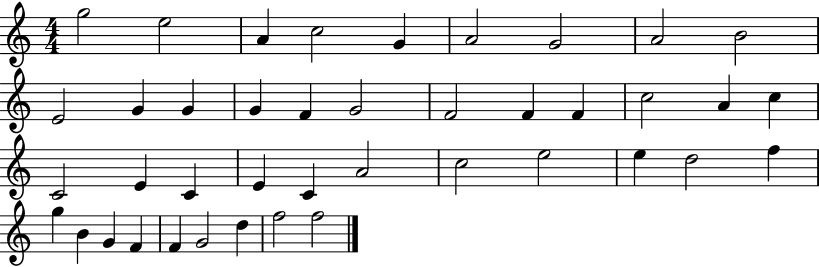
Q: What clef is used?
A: treble